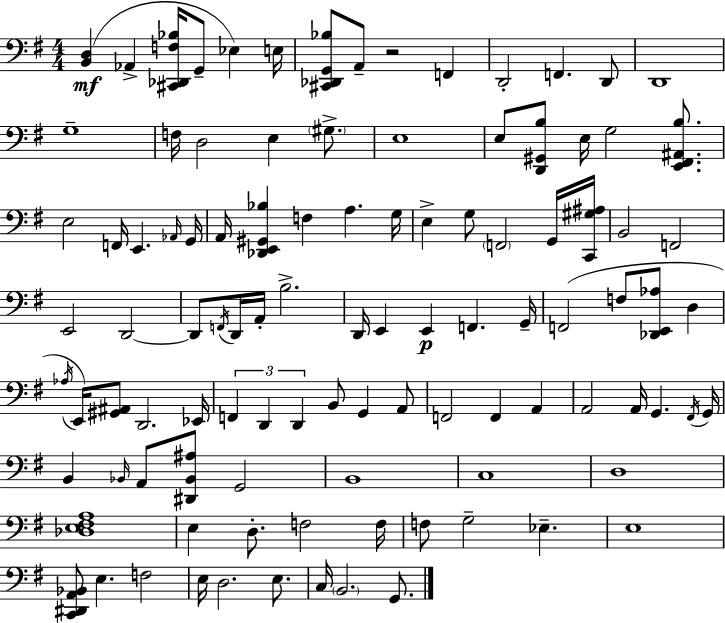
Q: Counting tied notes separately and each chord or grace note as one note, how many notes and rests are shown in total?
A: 103